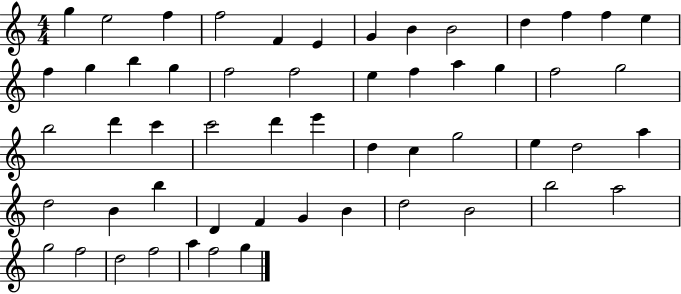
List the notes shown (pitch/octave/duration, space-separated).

G5/q E5/h F5/q F5/h F4/q E4/q G4/q B4/q B4/h D5/q F5/q F5/q E5/q F5/q G5/q B5/q G5/q F5/h F5/h E5/q F5/q A5/q G5/q F5/h G5/h B5/h D6/q C6/q C6/h D6/q E6/q D5/q C5/q G5/h E5/q D5/h A5/q D5/h B4/q B5/q D4/q F4/q G4/q B4/q D5/h B4/h B5/h A5/h G5/h F5/h D5/h F5/h A5/q F5/h G5/q